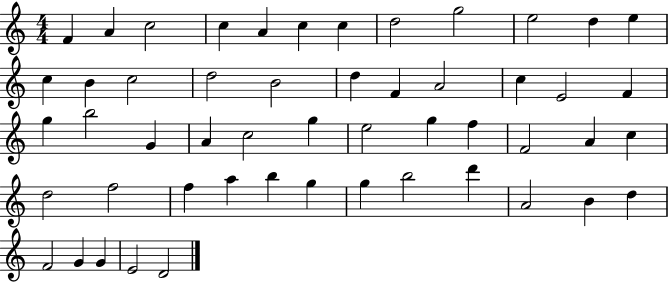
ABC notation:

X:1
T:
M:4/4
L:1/8
K:C
F2 A2 c4 | c2 A2 c2 c2 | d4 g4 | e4 d2 e2 |
c2 B2 c4 | d4 B4 | d2 F2 A4 | c2 E4 F2 |
g2 b4 G2 | A2 c4 g2 | e4 g2 f2 | F4 A2 c2 |
d4 f4 | f2 a2 b2 g2 | g2 b4 d'2 | A4 B2 d2 |
F4 G2 G2 | E4 D4 |]